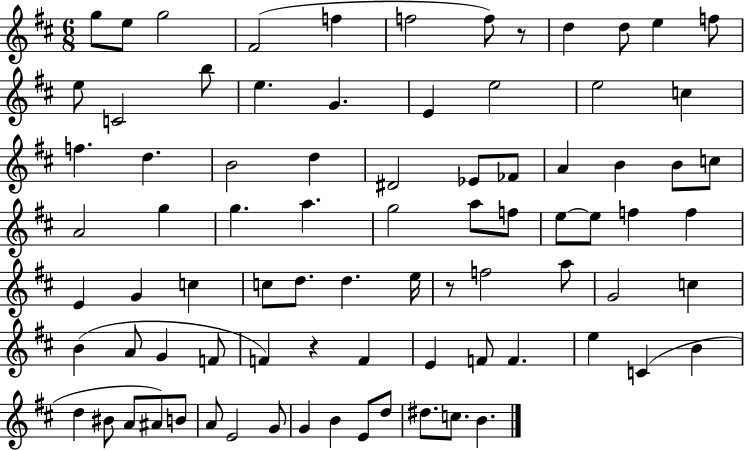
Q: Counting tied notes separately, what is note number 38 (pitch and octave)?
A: F5